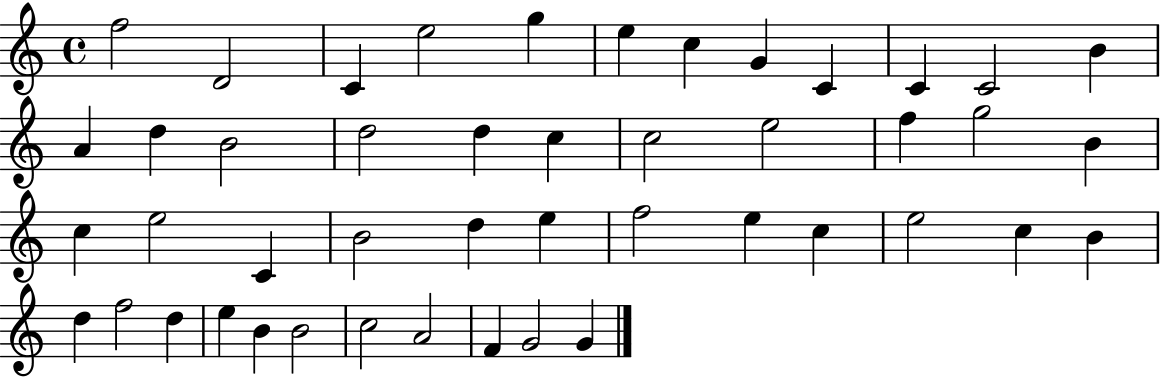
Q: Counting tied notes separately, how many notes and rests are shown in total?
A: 46